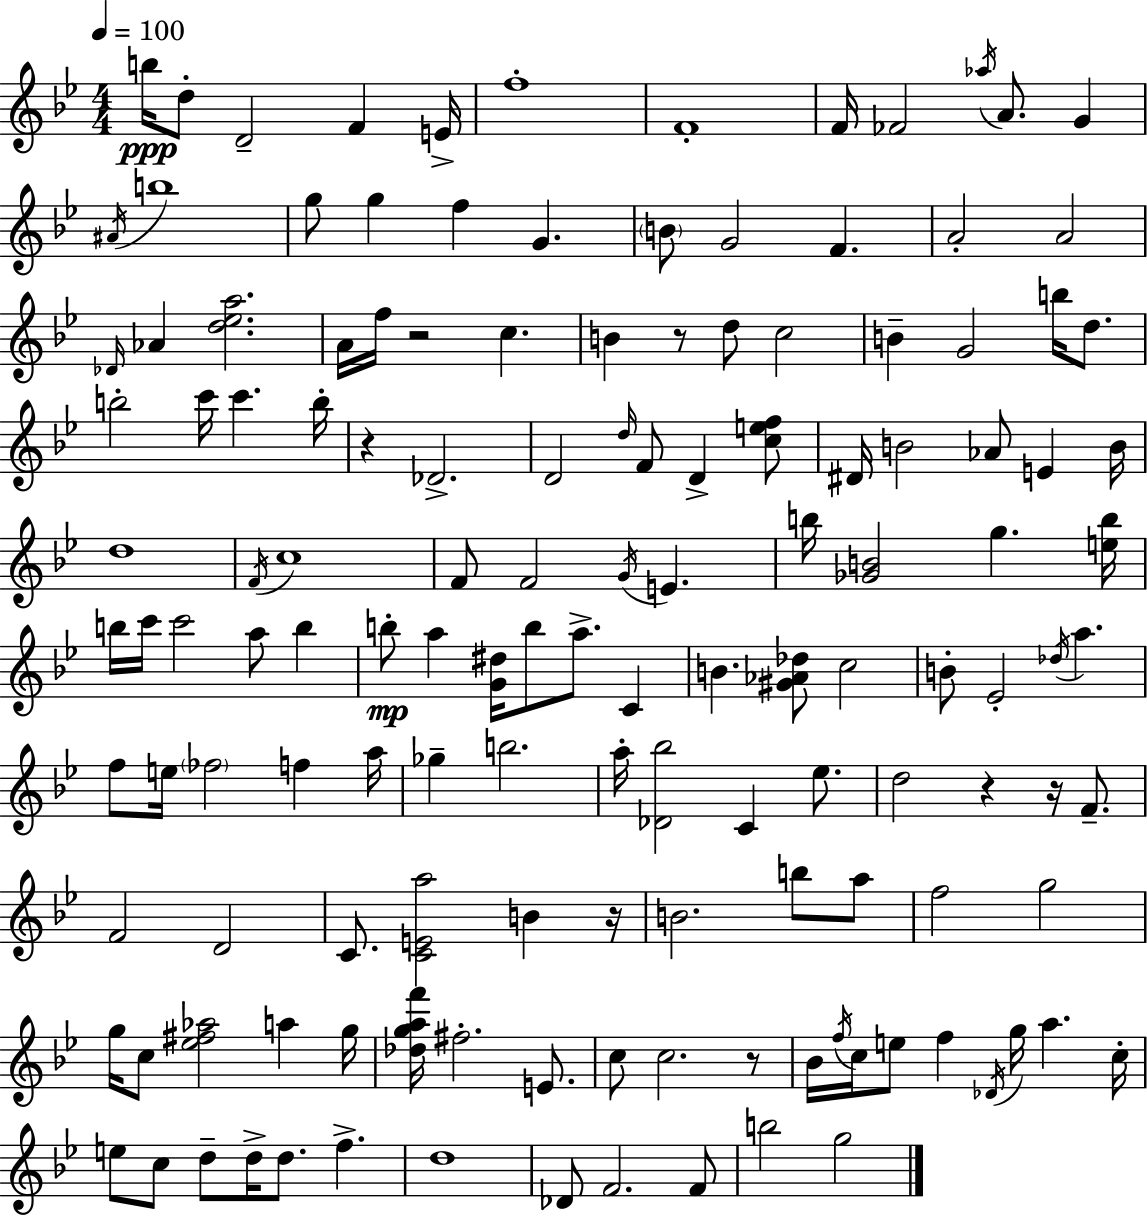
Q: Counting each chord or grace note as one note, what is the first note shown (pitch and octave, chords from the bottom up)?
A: B5